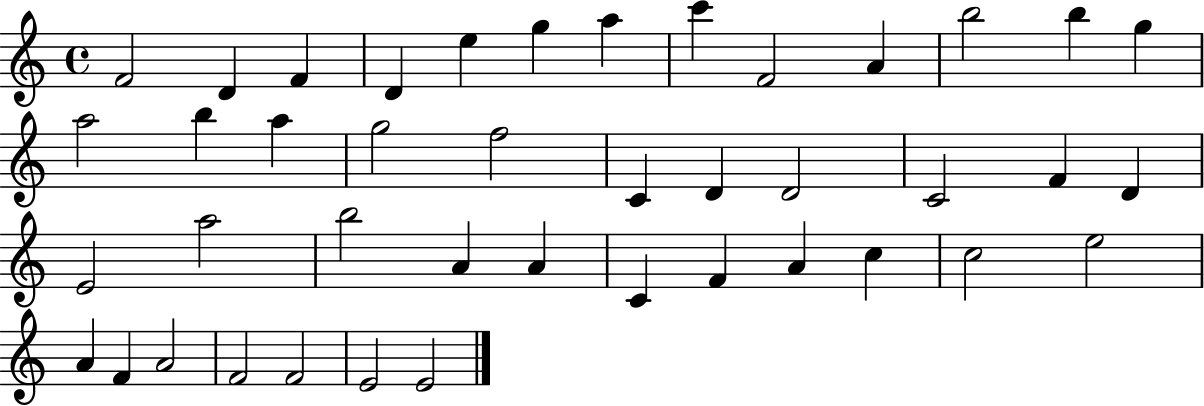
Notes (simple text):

F4/h D4/q F4/q D4/q E5/q G5/q A5/q C6/q F4/h A4/q B5/h B5/q G5/q A5/h B5/q A5/q G5/h F5/h C4/q D4/q D4/h C4/h F4/q D4/q E4/h A5/h B5/h A4/q A4/q C4/q F4/q A4/q C5/q C5/h E5/h A4/q F4/q A4/h F4/h F4/h E4/h E4/h